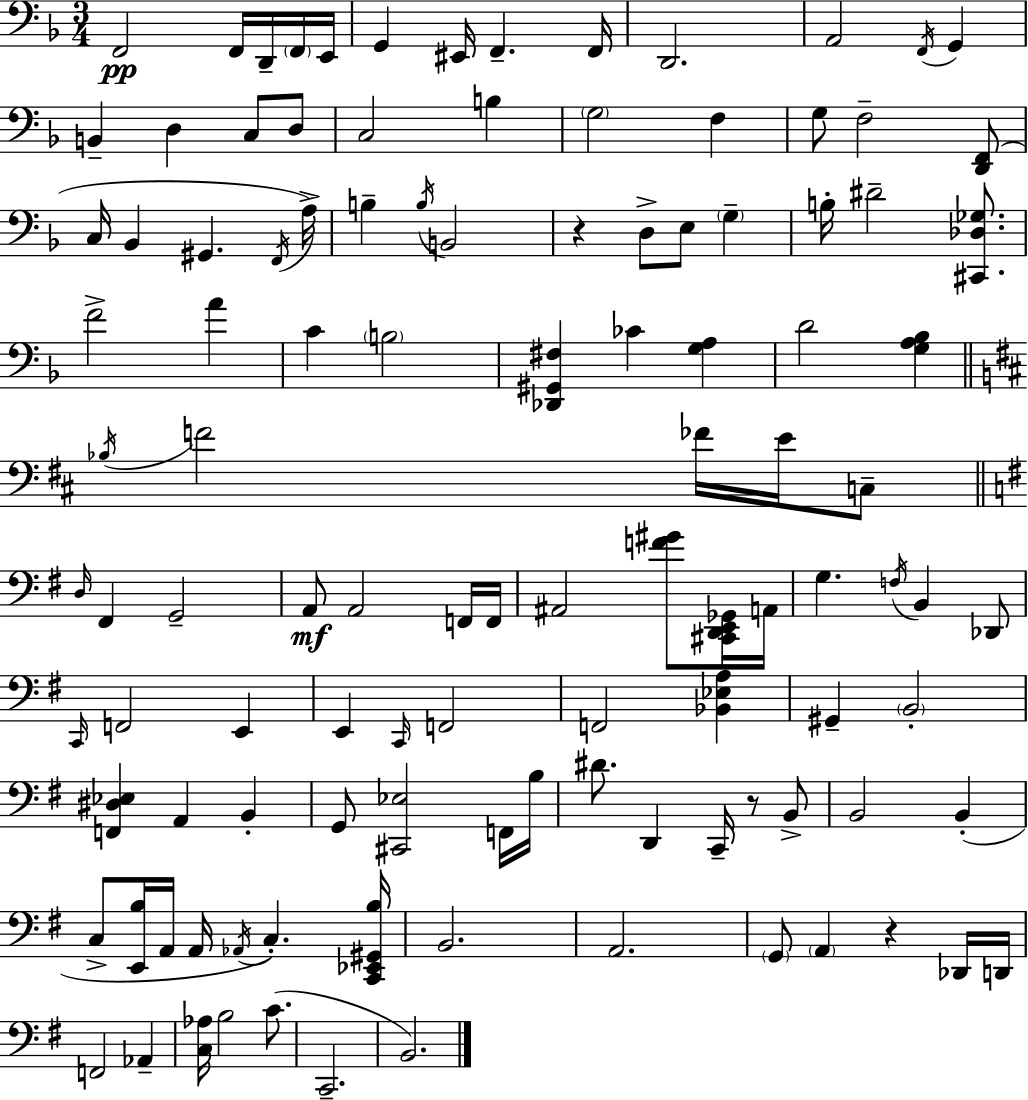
X:1
T:
M:3/4
L:1/8
K:Dm clef=bass
!pp!F,,4 F,,/2 !tenuto!D,,/2 F,,/2 E,,/2 | G,,2 ^E,,/2 !tenuto!F,,3 F,,/2 | D,,6 | A,,4 {/F,,/2} G,,2 |
!tenuto!=B,,2 D,2 C, D, | C,4 =B,2 | G,4 F,2 | G, !tenuto!F,4 ([D,,F,,] |
C,/2 B,,2 ^G,,3 {/F,,/2} !accent!A,/2) | !tenuto!=B,2 {/=B,/2} =B,,4 | z2 !accent!D, E, !tenuto!G,2 | .=B,/2 !tenuto!^D4 [^C,,_D,_G,]3/2 |
!accent!F4 A2 | C2 =B,4 | [_D,,^G,,^F,]2 _C2 [=G,A,]2 | D4 [G,A,B,]2 ||
K:D clef=bass
{/_B,/2} =F4 _F/2 E/2 !tenuto!=C, ||
K:G clef=bass
{D,/2} F,,2 !tenuto!G,,4 | !mf!A,, A,,4 =F,,/2 =F,,/2 | ^A,,4 [=F^G] [^C,,D,,E,,_G,,]/2 =A,,/2 | G,3 {/=F,/2} B,,2 _D,, |
{C,,/2} =F,,4 E,,2 | E,,2 {C,,/2} =F,,4 | =F,,4 [_B,,_E,A,]2 | !tenuto!^G,,2 .B,,4 |
[=F,,^D,_E,]2 A,,2 .B,,2 | G,, [^C,,_E,]4 =F,,/2 B,/2 | ^D3/2 =D,,2 !tenuto!C,,/2 z !accent!B,, | B,,4 (.B,,2 |
!accent!C, [E,,B,]/2 A,,/2 A,,/2 {/_A,,/2} .C,3) [C,,_E,,^G,,B,]/2 | B,,6 | A,,6 | G,, A,,2 z2 _D,,/2 =D,,/2 |
=F,,4 !tenuto!_A,,2 | [C,_A,]/2 B,4 (C3/2 | !tenuto!C,,6 | B,,6) |]